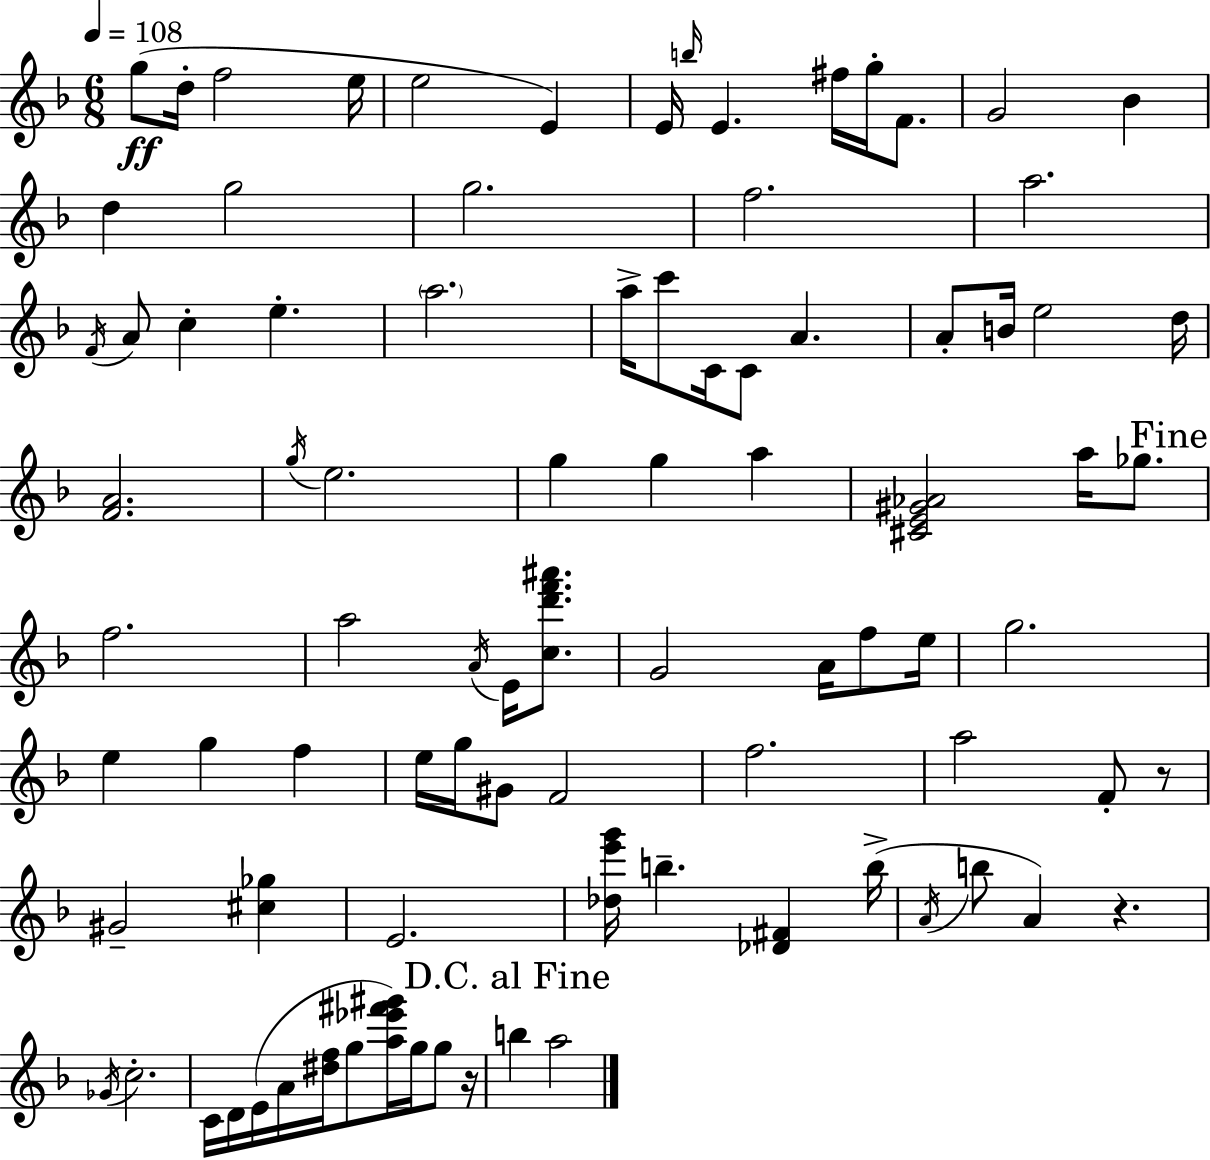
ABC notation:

X:1
T:
M:6/8
L:1/8
Q:1/4=108
K:Dm
(!ff!g .d/2 f4 e/2 | e4 E2) | E/2 {=b/2} E3 ^f/2 .g/2 =F3/2 | G4 B2 |
d2 g4 | g6 | f6 | a6 |
{/F/2} A .c2 .e3 | a6 | !accent!a/2 c' C/2 C A3 | .A =B/2 e4 d/2 |
[FA]6 | {/g/2} e6 | g2 g2 a2 | [^CE^G_A]4 =a/2 _g3/2 "^Fine"|
f6 | a4 {/A/2} E/2 [cd'f'^a']3/2 | G4 A/2 f e/2 | g6 |
e2 g2 f2 | e/2 g/2 ^G F4 | f6 | a4 .F z |
!tenuto!^G4 [^c_g]2 | E6 | [_de'g']/2 !tenuto!=b3 [_D^F]2 (!accent!=b/2 | {/A/2} =b A2) z3 |
{/_G/2} .c6 | C/2 D/2 (E/2 A/2 [^df]/2 g [a_e'^f'^g']/2) =g/2 =g z/2 | =b2 a4 "^D.C. al Fine"|]